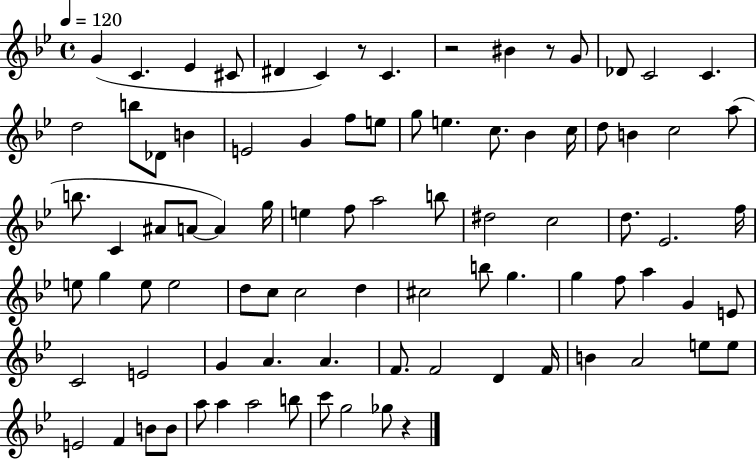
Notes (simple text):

G4/q C4/q. Eb4/q C#4/e D#4/q C4/q R/e C4/q. R/h B#4/q R/e G4/e Db4/e C4/h C4/q. D5/h B5/e Db4/e B4/q E4/h G4/q F5/e E5/e G5/e E5/q. C5/e. Bb4/q C5/s D5/e B4/q C5/h A5/e B5/e. C4/q A#4/e A4/e A4/q G5/s E5/q F5/e A5/h B5/e D#5/h C5/h D5/e. Eb4/h. F5/s E5/e G5/q E5/e E5/h D5/e C5/e C5/h D5/q C#5/h B5/e G5/q. G5/q F5/e A5/q G4/q E4/e C4/h E4/h G4/q A4/q. A4/q. F4/e. F4/h D4/q F4/s B4/q A4/h E5/e E5/e E4/h F4/q B4/e B4/e A5/e A5/q A5/h B5/e C6/e G5/h Gb5/e R/q